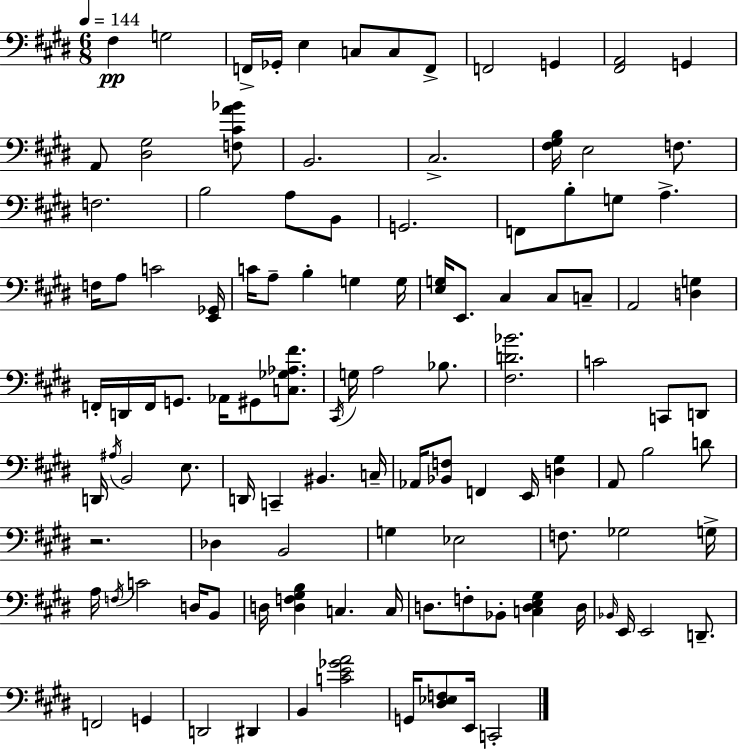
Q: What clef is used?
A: bass